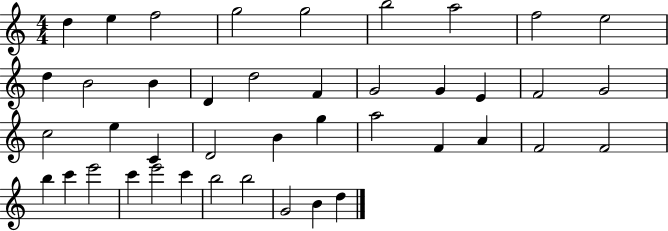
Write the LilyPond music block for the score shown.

{
  \clef treble
  \numericTimeSignature
  \time 4/4
  \key c \major
  d''4 e''4 f''2 | g''2 g''2 | b''2 a''2 | f''2 e''2 | \break d''4 b'2 b'4 | d'4 d''2 f'4 | g'2 g'4 e'4 | f'2 g'2 | \break c''2 e''4 c'4 | d'2 b'4 g''4 | a''2 f'4 a'4 | f'2 f'2 | \break b''4 c'''4 e'''2 | c'''4 e'''2 c'''4 | b''2 b''2 | g'2 b'4 d''4 | \break \bar "|."
}